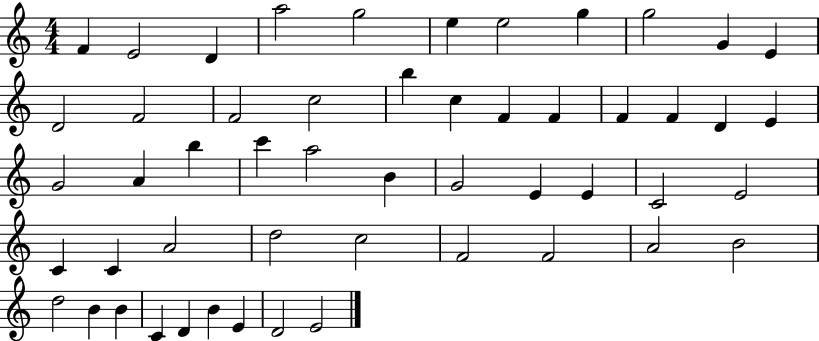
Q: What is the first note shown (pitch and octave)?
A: F4